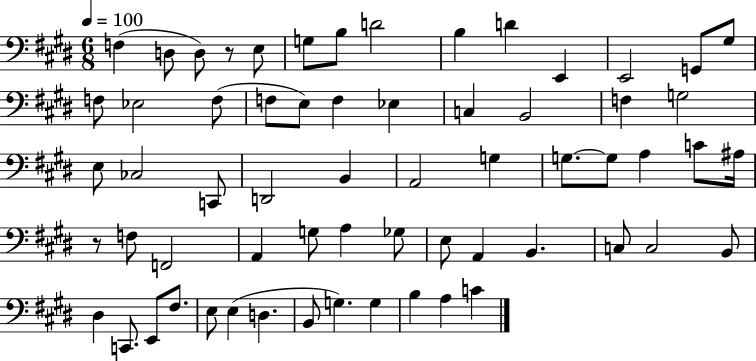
F3/q D3/e D3/e R/e E3/e G3/e B3/e D4/h B3/q D4/q E2/q E2/h G2/e G#3/e F3/e Eb3/h F3/e F3/e E3/e F3/q Eb3/q C3/q B2/h F3/q G3/h E3/e Cb3/h C2/e D2/h B2/q A2/h G3/q G3/e. G3/e A3/q C4/e A#3/s R/e F3/e F2/h A2/q G3/e A3/q Gb3/e E3/e A2/q B2/q. C3/e C3/h B2/e D#3/q C2/e. E2/e F#3/e. E3/e E3/q D3/q. B2/e G3/q. G3/q B3/q A3/q C4/q